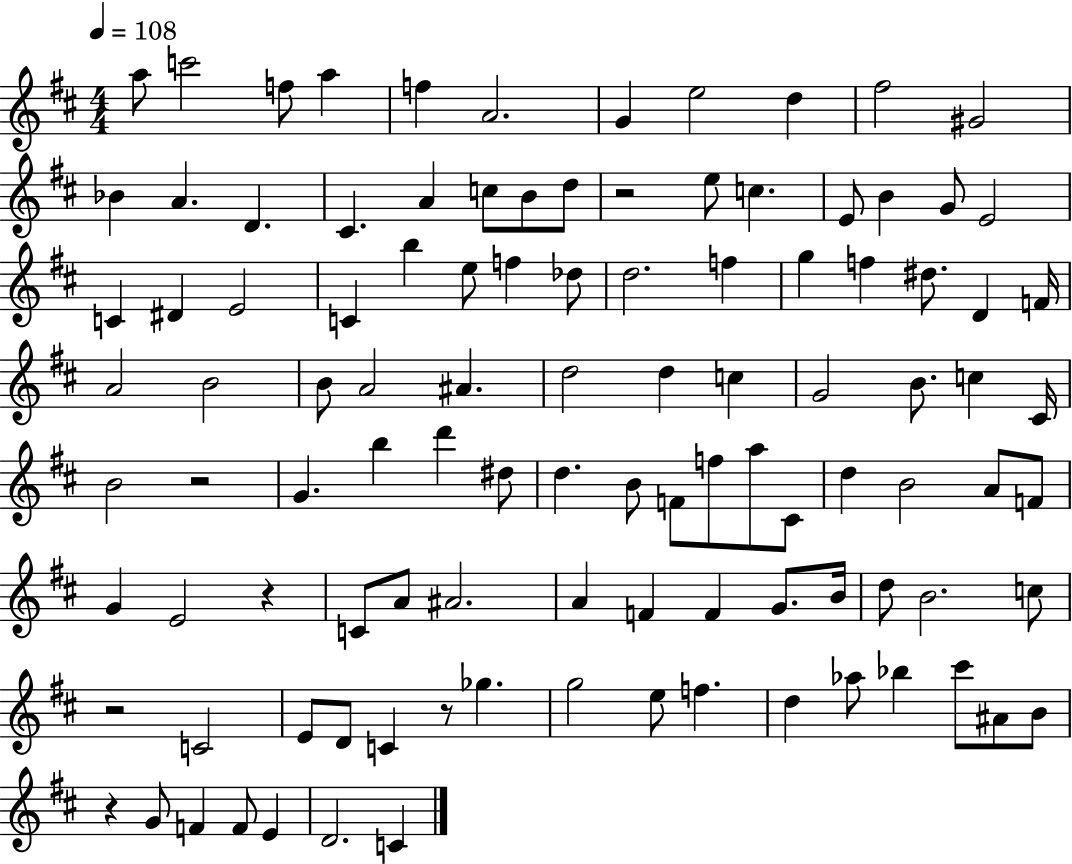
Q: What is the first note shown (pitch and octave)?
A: A5